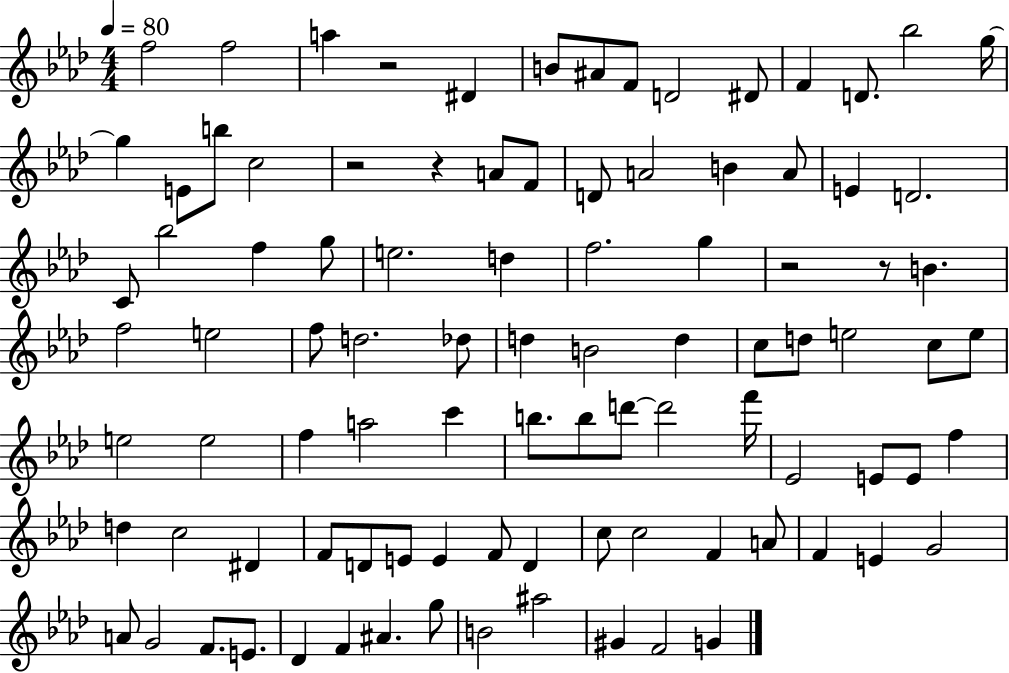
F5/h F5/h A5/q R/h D#4/q B4/e A#4/e F4/e D4/h D#4/e F4/q D4/e. Bb5/h G5/s G5/q E4/e B5/e C5/h R/h R/q A4/e F4/e D4/e A4/h B4/q A4/e E4/q D4/h. C4/e Bb5/h F5/q G5/e E5/h. D5/q F5/h. G5/q R/h R/e B4/q. F5/h E5/h F5/e D5/h. Db5/e D5/q B4/h D5/q C5/e D5/e E5/h C5/e E5/e E5/h E5/h F5/q A5/h C6/q B5/e. B5/e D6/e D6/h F6/s Eb4/h E4/e E4/e F5/q D5/q C5/h D#4/q F4/e D4/e E4/e E4/q F4/e D4/q C5/e C5/h F4/q A4/e F4/q E4/q G4/h A4/e G4/h F4/e. E4/e. Db4/q F4/q A#4/q. G5/e B4/h A#5/h G#4/q F4/h G4/q